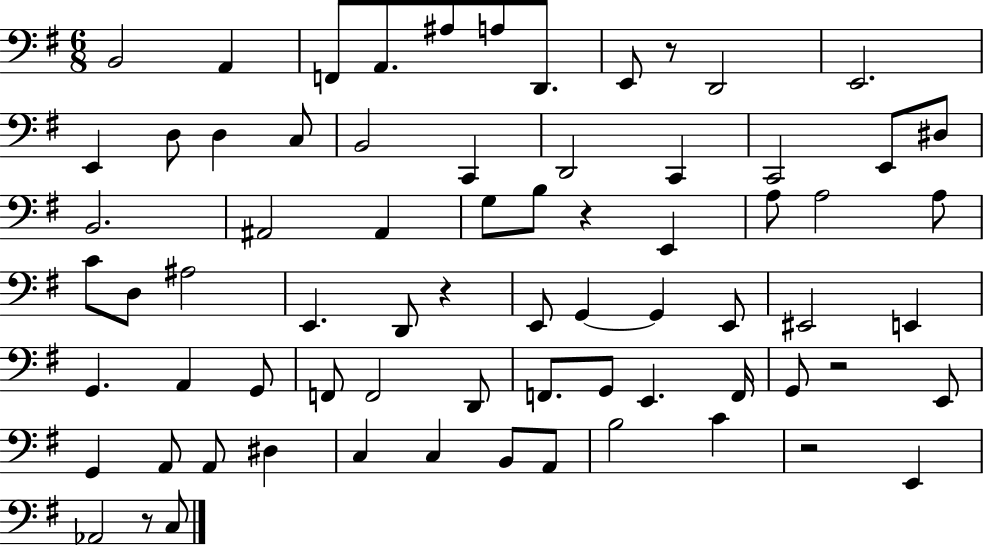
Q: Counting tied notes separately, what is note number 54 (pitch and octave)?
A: G2